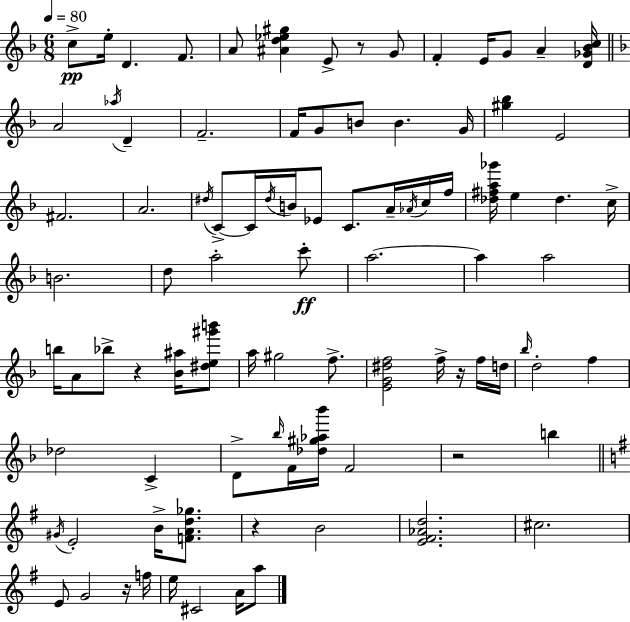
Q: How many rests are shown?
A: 6